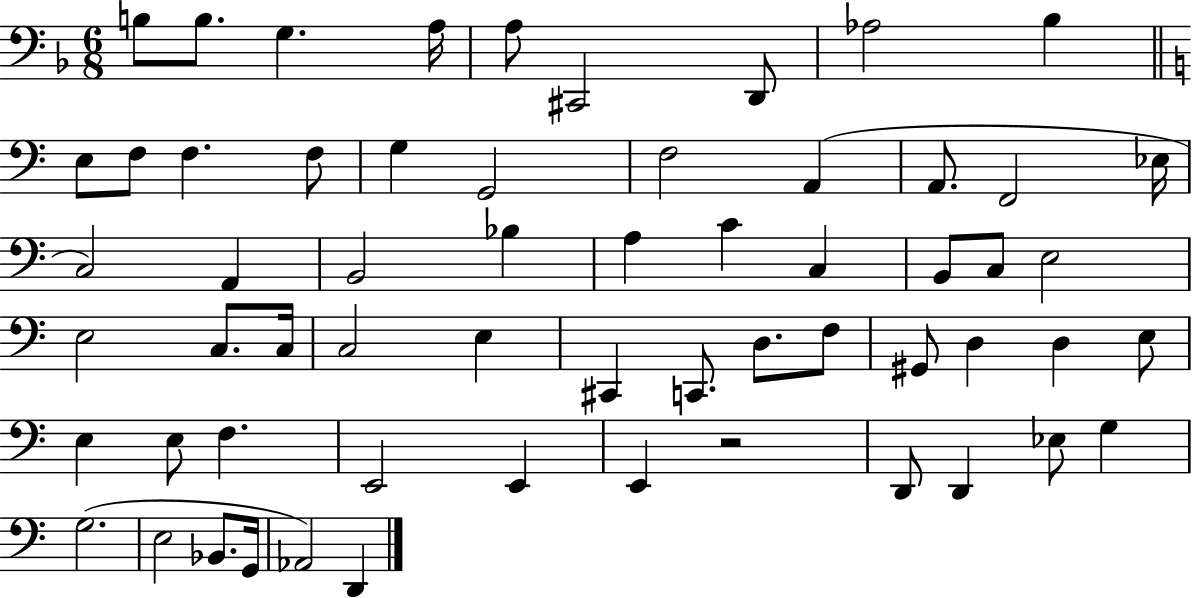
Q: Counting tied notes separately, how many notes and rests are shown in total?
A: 60